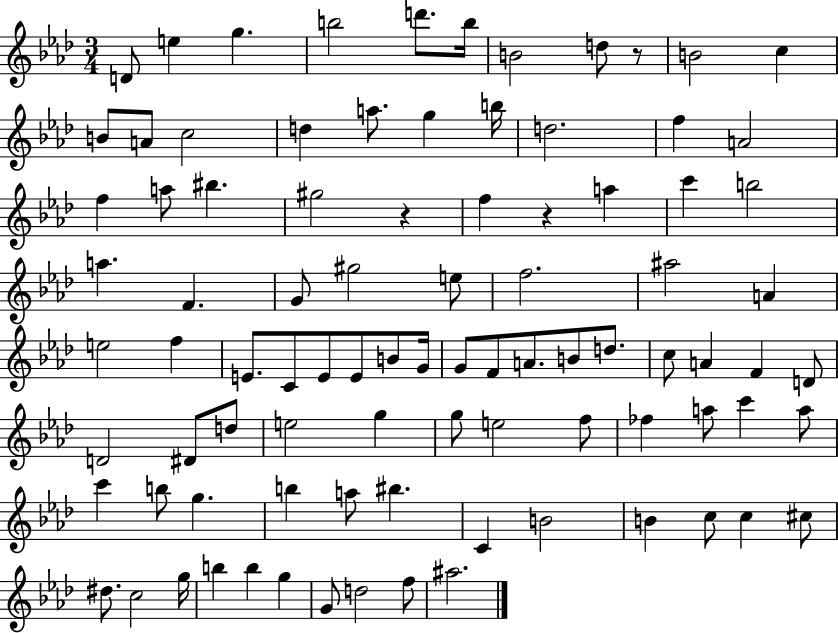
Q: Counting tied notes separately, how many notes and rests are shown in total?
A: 90